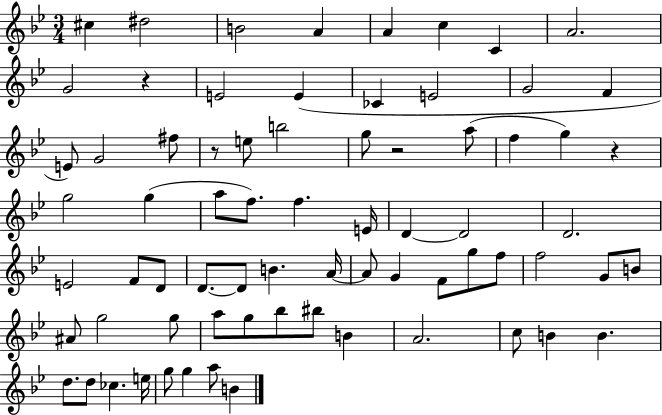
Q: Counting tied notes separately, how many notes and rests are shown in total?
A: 72